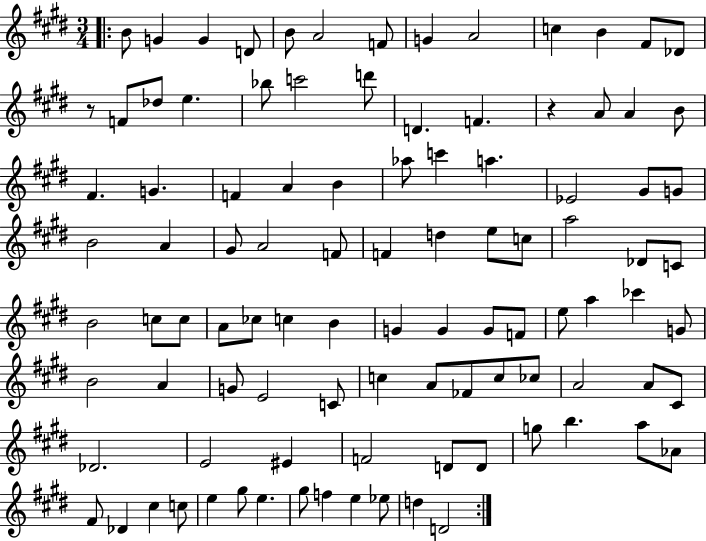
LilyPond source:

{
  \clef treble
  \numericTimeSignature
  \time 3/4
  \key e \major
  \repeat volta 2 { \bar ".|:" b'8 g'4 g'4 d'8 | b'8 a'2 f'8 | g'4 a'2 | c''4 b'4 fis'8 des'8 | \break r8 f'8 des''8 e''4. | bes''8 c'''2 d'''8 | d'4. f'4. | r4 a'8 a'4 b'8 | \break fis'4. g'4. | f'4 a'4 b'4 | aes''8 c'''4 a''4. | ees'2 gis'8 g'8 | \break b'2 a'4 | gis'8 a'2 f'8 | f'4 d''4 e''8 c''8 | a''2 des'8 c'8 | \break b'2 c''8 c''8 | a'8 ces''8 c''4 b'4 | g'4 g'4 g'8 f'8 | e''8 a''4 ces'''4 g'8 | \break b'2 a'4 | g'8 e'2 c'8 | c''4 a'8 fes'8 c''8 ces''8 | a'2 a'8 cis'8 | \break des'2. | e'2 eis'4 | f'2 d'8 d'8 | g''8 b''4. a''8 aes'8 | \break fis'8 des'4 cis''4 c''8 | e''4 gis''8 e''4. | gis''8 f''4 e''4 ees''8 | d''4 d'2 | \break }
}